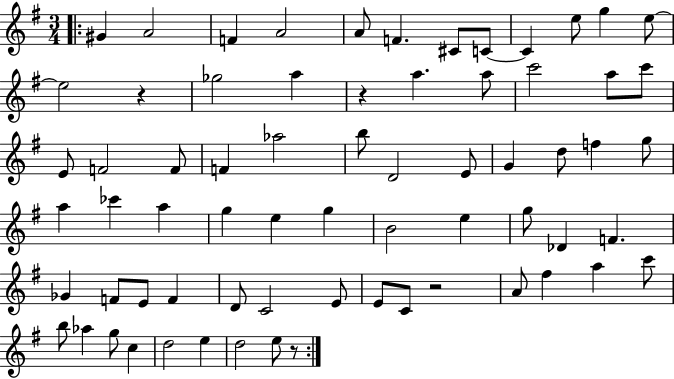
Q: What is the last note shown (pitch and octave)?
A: E5